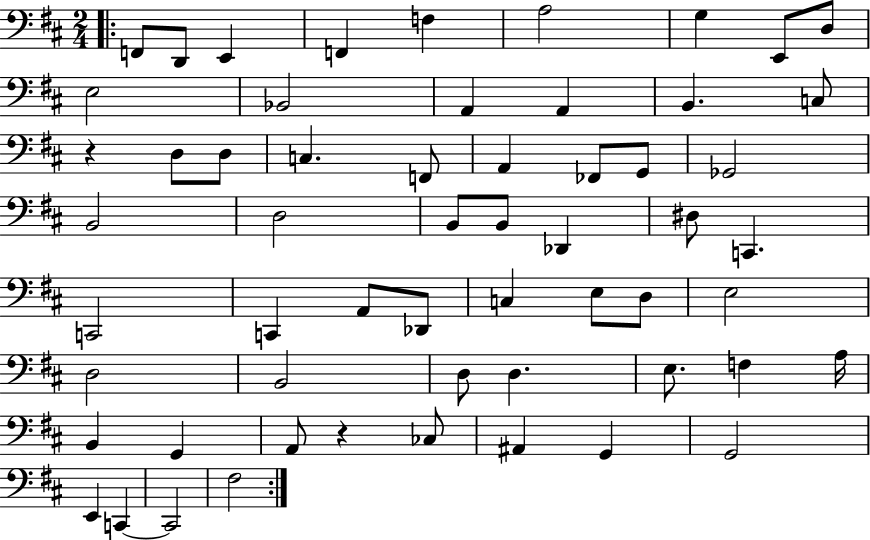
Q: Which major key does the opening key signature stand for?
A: D major